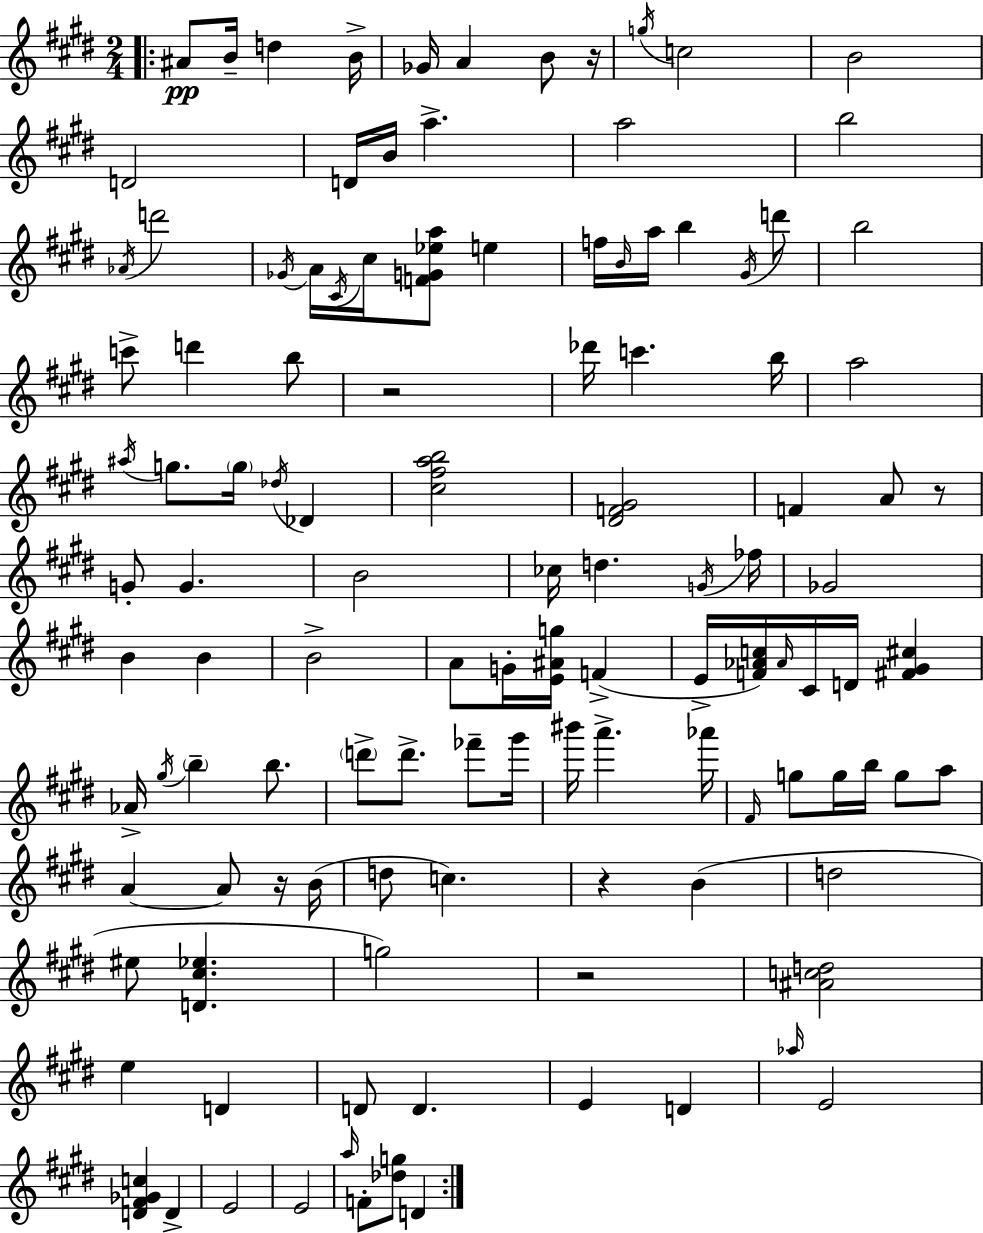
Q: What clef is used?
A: treble